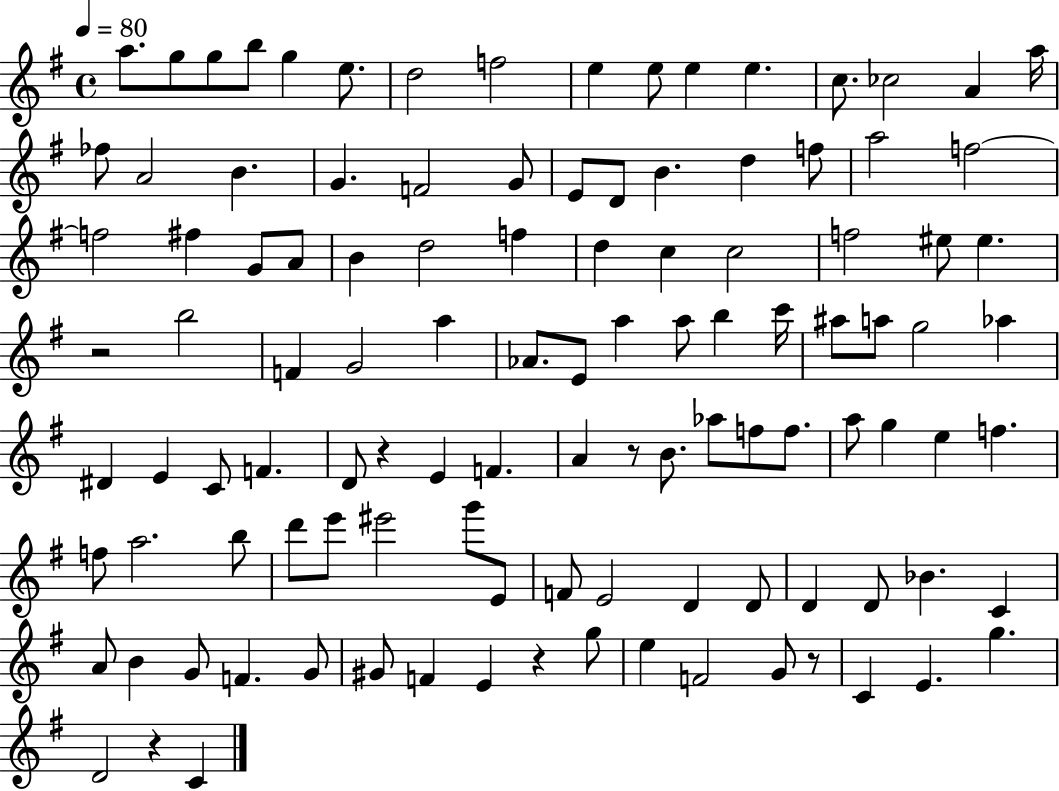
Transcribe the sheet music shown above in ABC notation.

X:1
T:
M:C
L:1/8
Q:1/4=80
K:G
a3/2 g g b g2 e3/2 | d4 =f4 | e2 e e2 e3 | c3/2 _c4 A2 a/2 |
_f A4 B3 | G3 =F4 G | E D B3 d2 =f | a4 =f4- |
=f4 ^f2 G A | B2 d4 =f2 | d2 c2 c4 | =f4 ^e ^e3 |
z4 b4 | =F2 G4 a2 | _A3/2 E =a2 =a b2 c'/2 | ^a =a g4 _a2 |
^D2 E2 C =F3 | D z2 E2 =F3 | A2 z B3/2 _a =f =f3/2 | a g2 e2 =f3 |
=f a6 b | d' e' ^e'4 g' =E | =F E4 D2 D | D2 D _B3 C2 |
A B2 G =F3 G | ^G =F2 E2 z2 =g | e2 =F4 G z | C2 E3 g3 |
D4 z2 C2 |]